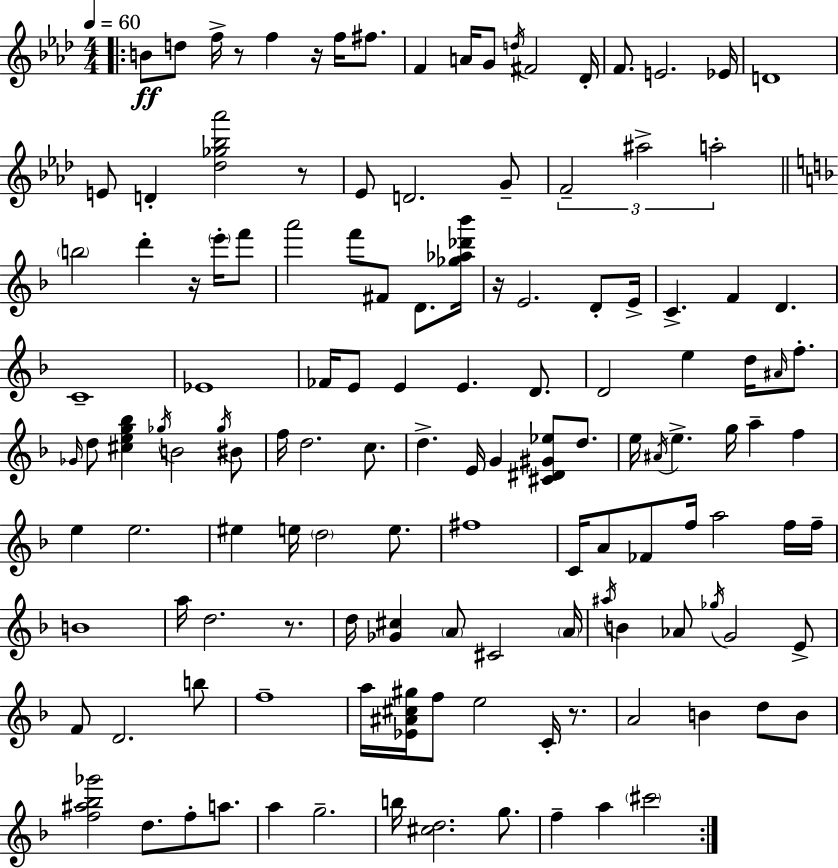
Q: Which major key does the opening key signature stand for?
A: Ab major